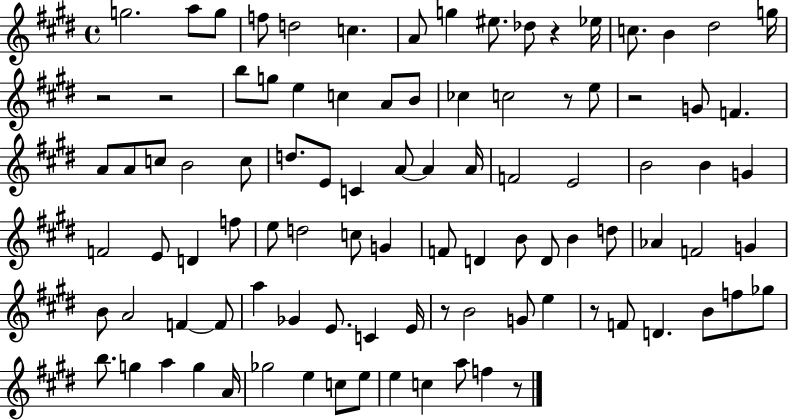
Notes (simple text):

G5/h. A5/e G5/e F5/e D5/h C5/q. A4/e G5/q E#5/e. Db5/e R/q Eb5/s C5/e. B4/q D#5/h G5/s R/h R/h B5/e G5/e E5/q C5/q A4/e B4/e Cb5/q C5/h R/e E5/e R/h G4/e F4/q. A4/e A4/e C5/e B4/h C5/e D5/e. E4/e C4/q A4/e A4/q A4/s F4/h E4/h B4/h B4/q G4/q F4/h E4/e D4/q F5/e E5/e D5/h C5/e G4/q F4/e D4/q B4/e D4/e B4/q D5/e Ab4/q F4/h G4/q B4/e A4/h F4/q F4/e A5/q Gb4/q E4/e. C4/q E4/s R/e B4/h G4/e E5/q R/e F4/e D4/q. B4/e F5/e Gb5/e B5/e. G5/q A5/q G5/q A4/s Gb5/h E5/q C5/e E5/e E5/q C5/q A5/e F5/q R/e